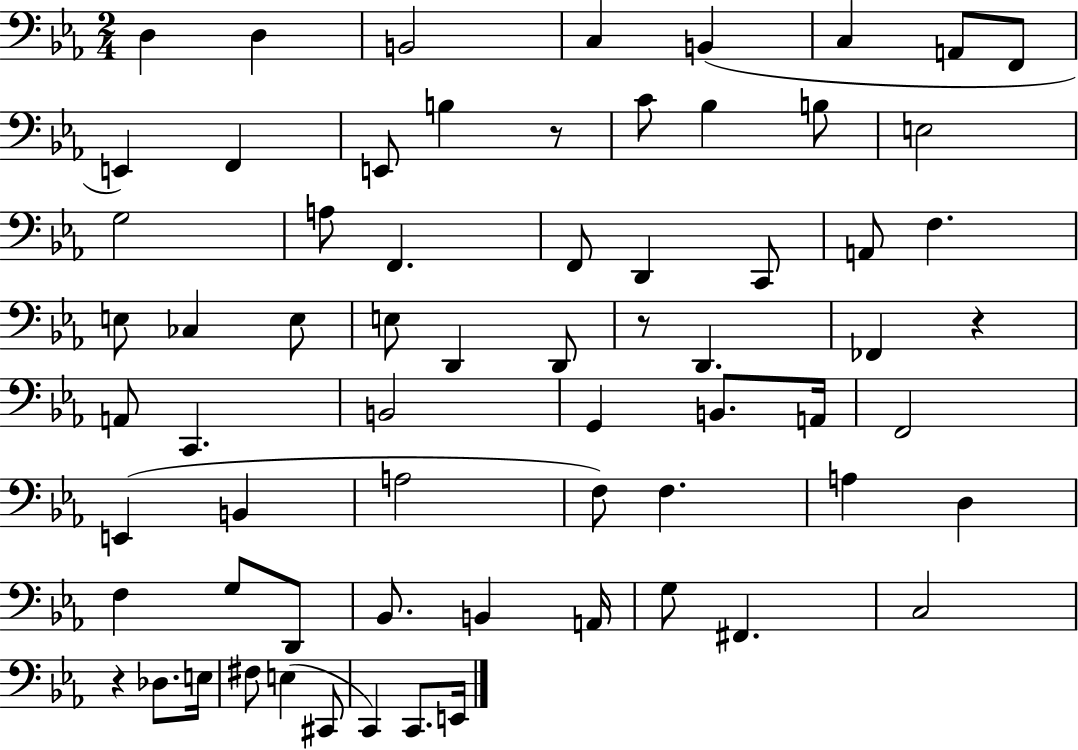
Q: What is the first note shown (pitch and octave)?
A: D3